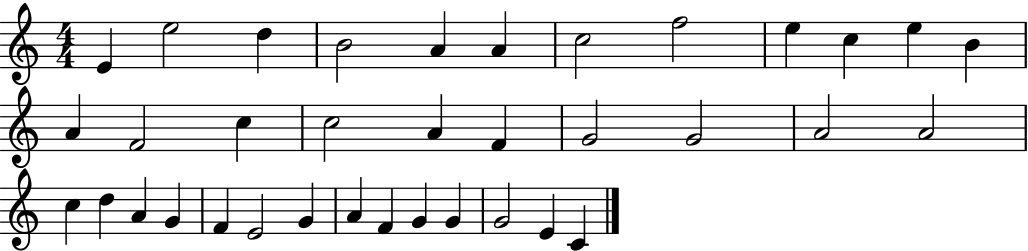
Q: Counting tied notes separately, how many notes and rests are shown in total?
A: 36